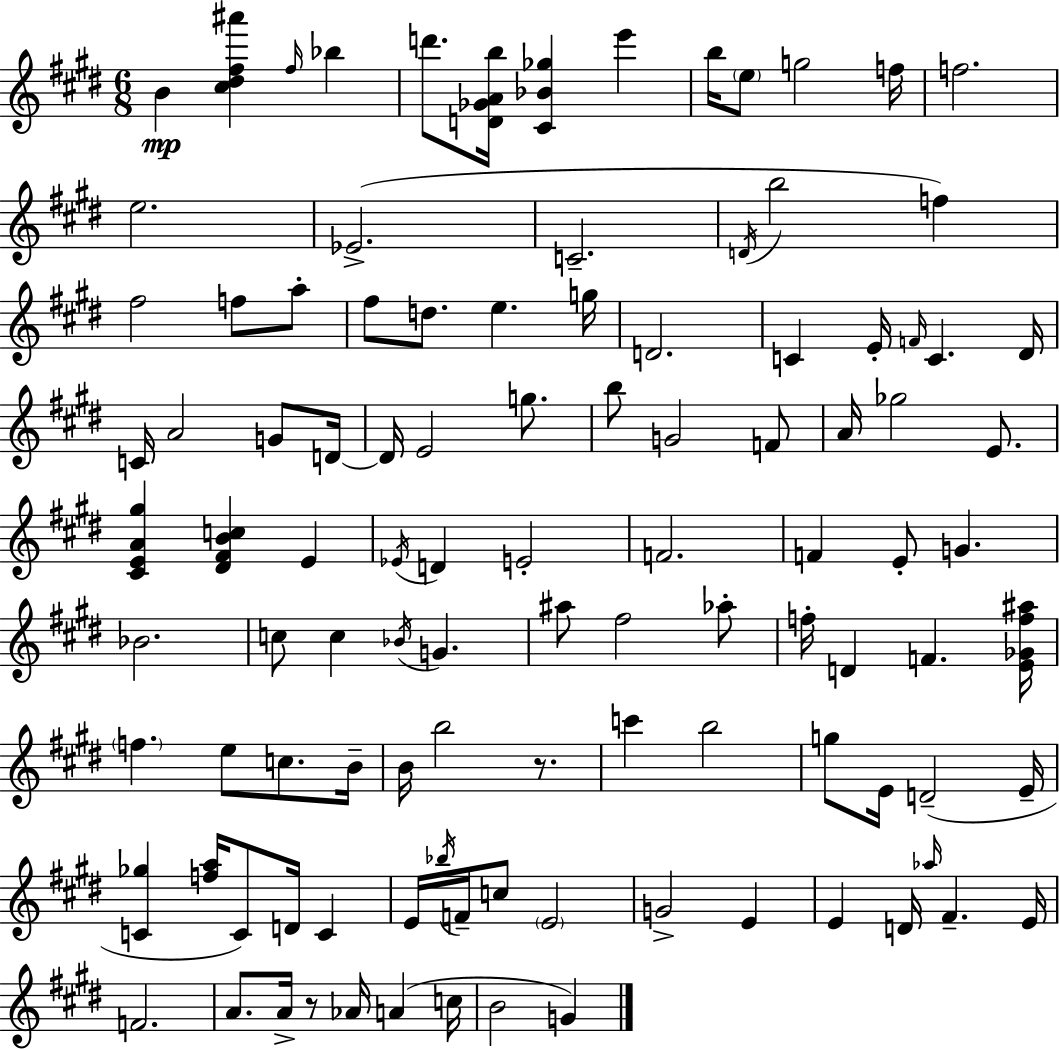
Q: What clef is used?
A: treble